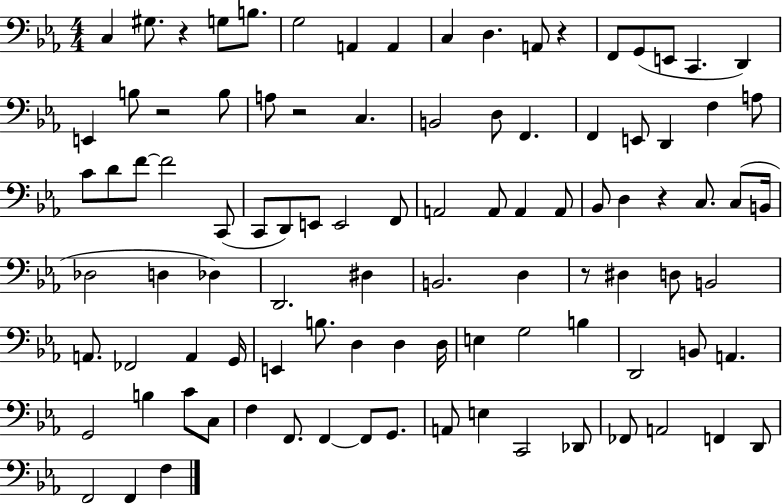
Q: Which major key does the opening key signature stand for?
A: Eb major